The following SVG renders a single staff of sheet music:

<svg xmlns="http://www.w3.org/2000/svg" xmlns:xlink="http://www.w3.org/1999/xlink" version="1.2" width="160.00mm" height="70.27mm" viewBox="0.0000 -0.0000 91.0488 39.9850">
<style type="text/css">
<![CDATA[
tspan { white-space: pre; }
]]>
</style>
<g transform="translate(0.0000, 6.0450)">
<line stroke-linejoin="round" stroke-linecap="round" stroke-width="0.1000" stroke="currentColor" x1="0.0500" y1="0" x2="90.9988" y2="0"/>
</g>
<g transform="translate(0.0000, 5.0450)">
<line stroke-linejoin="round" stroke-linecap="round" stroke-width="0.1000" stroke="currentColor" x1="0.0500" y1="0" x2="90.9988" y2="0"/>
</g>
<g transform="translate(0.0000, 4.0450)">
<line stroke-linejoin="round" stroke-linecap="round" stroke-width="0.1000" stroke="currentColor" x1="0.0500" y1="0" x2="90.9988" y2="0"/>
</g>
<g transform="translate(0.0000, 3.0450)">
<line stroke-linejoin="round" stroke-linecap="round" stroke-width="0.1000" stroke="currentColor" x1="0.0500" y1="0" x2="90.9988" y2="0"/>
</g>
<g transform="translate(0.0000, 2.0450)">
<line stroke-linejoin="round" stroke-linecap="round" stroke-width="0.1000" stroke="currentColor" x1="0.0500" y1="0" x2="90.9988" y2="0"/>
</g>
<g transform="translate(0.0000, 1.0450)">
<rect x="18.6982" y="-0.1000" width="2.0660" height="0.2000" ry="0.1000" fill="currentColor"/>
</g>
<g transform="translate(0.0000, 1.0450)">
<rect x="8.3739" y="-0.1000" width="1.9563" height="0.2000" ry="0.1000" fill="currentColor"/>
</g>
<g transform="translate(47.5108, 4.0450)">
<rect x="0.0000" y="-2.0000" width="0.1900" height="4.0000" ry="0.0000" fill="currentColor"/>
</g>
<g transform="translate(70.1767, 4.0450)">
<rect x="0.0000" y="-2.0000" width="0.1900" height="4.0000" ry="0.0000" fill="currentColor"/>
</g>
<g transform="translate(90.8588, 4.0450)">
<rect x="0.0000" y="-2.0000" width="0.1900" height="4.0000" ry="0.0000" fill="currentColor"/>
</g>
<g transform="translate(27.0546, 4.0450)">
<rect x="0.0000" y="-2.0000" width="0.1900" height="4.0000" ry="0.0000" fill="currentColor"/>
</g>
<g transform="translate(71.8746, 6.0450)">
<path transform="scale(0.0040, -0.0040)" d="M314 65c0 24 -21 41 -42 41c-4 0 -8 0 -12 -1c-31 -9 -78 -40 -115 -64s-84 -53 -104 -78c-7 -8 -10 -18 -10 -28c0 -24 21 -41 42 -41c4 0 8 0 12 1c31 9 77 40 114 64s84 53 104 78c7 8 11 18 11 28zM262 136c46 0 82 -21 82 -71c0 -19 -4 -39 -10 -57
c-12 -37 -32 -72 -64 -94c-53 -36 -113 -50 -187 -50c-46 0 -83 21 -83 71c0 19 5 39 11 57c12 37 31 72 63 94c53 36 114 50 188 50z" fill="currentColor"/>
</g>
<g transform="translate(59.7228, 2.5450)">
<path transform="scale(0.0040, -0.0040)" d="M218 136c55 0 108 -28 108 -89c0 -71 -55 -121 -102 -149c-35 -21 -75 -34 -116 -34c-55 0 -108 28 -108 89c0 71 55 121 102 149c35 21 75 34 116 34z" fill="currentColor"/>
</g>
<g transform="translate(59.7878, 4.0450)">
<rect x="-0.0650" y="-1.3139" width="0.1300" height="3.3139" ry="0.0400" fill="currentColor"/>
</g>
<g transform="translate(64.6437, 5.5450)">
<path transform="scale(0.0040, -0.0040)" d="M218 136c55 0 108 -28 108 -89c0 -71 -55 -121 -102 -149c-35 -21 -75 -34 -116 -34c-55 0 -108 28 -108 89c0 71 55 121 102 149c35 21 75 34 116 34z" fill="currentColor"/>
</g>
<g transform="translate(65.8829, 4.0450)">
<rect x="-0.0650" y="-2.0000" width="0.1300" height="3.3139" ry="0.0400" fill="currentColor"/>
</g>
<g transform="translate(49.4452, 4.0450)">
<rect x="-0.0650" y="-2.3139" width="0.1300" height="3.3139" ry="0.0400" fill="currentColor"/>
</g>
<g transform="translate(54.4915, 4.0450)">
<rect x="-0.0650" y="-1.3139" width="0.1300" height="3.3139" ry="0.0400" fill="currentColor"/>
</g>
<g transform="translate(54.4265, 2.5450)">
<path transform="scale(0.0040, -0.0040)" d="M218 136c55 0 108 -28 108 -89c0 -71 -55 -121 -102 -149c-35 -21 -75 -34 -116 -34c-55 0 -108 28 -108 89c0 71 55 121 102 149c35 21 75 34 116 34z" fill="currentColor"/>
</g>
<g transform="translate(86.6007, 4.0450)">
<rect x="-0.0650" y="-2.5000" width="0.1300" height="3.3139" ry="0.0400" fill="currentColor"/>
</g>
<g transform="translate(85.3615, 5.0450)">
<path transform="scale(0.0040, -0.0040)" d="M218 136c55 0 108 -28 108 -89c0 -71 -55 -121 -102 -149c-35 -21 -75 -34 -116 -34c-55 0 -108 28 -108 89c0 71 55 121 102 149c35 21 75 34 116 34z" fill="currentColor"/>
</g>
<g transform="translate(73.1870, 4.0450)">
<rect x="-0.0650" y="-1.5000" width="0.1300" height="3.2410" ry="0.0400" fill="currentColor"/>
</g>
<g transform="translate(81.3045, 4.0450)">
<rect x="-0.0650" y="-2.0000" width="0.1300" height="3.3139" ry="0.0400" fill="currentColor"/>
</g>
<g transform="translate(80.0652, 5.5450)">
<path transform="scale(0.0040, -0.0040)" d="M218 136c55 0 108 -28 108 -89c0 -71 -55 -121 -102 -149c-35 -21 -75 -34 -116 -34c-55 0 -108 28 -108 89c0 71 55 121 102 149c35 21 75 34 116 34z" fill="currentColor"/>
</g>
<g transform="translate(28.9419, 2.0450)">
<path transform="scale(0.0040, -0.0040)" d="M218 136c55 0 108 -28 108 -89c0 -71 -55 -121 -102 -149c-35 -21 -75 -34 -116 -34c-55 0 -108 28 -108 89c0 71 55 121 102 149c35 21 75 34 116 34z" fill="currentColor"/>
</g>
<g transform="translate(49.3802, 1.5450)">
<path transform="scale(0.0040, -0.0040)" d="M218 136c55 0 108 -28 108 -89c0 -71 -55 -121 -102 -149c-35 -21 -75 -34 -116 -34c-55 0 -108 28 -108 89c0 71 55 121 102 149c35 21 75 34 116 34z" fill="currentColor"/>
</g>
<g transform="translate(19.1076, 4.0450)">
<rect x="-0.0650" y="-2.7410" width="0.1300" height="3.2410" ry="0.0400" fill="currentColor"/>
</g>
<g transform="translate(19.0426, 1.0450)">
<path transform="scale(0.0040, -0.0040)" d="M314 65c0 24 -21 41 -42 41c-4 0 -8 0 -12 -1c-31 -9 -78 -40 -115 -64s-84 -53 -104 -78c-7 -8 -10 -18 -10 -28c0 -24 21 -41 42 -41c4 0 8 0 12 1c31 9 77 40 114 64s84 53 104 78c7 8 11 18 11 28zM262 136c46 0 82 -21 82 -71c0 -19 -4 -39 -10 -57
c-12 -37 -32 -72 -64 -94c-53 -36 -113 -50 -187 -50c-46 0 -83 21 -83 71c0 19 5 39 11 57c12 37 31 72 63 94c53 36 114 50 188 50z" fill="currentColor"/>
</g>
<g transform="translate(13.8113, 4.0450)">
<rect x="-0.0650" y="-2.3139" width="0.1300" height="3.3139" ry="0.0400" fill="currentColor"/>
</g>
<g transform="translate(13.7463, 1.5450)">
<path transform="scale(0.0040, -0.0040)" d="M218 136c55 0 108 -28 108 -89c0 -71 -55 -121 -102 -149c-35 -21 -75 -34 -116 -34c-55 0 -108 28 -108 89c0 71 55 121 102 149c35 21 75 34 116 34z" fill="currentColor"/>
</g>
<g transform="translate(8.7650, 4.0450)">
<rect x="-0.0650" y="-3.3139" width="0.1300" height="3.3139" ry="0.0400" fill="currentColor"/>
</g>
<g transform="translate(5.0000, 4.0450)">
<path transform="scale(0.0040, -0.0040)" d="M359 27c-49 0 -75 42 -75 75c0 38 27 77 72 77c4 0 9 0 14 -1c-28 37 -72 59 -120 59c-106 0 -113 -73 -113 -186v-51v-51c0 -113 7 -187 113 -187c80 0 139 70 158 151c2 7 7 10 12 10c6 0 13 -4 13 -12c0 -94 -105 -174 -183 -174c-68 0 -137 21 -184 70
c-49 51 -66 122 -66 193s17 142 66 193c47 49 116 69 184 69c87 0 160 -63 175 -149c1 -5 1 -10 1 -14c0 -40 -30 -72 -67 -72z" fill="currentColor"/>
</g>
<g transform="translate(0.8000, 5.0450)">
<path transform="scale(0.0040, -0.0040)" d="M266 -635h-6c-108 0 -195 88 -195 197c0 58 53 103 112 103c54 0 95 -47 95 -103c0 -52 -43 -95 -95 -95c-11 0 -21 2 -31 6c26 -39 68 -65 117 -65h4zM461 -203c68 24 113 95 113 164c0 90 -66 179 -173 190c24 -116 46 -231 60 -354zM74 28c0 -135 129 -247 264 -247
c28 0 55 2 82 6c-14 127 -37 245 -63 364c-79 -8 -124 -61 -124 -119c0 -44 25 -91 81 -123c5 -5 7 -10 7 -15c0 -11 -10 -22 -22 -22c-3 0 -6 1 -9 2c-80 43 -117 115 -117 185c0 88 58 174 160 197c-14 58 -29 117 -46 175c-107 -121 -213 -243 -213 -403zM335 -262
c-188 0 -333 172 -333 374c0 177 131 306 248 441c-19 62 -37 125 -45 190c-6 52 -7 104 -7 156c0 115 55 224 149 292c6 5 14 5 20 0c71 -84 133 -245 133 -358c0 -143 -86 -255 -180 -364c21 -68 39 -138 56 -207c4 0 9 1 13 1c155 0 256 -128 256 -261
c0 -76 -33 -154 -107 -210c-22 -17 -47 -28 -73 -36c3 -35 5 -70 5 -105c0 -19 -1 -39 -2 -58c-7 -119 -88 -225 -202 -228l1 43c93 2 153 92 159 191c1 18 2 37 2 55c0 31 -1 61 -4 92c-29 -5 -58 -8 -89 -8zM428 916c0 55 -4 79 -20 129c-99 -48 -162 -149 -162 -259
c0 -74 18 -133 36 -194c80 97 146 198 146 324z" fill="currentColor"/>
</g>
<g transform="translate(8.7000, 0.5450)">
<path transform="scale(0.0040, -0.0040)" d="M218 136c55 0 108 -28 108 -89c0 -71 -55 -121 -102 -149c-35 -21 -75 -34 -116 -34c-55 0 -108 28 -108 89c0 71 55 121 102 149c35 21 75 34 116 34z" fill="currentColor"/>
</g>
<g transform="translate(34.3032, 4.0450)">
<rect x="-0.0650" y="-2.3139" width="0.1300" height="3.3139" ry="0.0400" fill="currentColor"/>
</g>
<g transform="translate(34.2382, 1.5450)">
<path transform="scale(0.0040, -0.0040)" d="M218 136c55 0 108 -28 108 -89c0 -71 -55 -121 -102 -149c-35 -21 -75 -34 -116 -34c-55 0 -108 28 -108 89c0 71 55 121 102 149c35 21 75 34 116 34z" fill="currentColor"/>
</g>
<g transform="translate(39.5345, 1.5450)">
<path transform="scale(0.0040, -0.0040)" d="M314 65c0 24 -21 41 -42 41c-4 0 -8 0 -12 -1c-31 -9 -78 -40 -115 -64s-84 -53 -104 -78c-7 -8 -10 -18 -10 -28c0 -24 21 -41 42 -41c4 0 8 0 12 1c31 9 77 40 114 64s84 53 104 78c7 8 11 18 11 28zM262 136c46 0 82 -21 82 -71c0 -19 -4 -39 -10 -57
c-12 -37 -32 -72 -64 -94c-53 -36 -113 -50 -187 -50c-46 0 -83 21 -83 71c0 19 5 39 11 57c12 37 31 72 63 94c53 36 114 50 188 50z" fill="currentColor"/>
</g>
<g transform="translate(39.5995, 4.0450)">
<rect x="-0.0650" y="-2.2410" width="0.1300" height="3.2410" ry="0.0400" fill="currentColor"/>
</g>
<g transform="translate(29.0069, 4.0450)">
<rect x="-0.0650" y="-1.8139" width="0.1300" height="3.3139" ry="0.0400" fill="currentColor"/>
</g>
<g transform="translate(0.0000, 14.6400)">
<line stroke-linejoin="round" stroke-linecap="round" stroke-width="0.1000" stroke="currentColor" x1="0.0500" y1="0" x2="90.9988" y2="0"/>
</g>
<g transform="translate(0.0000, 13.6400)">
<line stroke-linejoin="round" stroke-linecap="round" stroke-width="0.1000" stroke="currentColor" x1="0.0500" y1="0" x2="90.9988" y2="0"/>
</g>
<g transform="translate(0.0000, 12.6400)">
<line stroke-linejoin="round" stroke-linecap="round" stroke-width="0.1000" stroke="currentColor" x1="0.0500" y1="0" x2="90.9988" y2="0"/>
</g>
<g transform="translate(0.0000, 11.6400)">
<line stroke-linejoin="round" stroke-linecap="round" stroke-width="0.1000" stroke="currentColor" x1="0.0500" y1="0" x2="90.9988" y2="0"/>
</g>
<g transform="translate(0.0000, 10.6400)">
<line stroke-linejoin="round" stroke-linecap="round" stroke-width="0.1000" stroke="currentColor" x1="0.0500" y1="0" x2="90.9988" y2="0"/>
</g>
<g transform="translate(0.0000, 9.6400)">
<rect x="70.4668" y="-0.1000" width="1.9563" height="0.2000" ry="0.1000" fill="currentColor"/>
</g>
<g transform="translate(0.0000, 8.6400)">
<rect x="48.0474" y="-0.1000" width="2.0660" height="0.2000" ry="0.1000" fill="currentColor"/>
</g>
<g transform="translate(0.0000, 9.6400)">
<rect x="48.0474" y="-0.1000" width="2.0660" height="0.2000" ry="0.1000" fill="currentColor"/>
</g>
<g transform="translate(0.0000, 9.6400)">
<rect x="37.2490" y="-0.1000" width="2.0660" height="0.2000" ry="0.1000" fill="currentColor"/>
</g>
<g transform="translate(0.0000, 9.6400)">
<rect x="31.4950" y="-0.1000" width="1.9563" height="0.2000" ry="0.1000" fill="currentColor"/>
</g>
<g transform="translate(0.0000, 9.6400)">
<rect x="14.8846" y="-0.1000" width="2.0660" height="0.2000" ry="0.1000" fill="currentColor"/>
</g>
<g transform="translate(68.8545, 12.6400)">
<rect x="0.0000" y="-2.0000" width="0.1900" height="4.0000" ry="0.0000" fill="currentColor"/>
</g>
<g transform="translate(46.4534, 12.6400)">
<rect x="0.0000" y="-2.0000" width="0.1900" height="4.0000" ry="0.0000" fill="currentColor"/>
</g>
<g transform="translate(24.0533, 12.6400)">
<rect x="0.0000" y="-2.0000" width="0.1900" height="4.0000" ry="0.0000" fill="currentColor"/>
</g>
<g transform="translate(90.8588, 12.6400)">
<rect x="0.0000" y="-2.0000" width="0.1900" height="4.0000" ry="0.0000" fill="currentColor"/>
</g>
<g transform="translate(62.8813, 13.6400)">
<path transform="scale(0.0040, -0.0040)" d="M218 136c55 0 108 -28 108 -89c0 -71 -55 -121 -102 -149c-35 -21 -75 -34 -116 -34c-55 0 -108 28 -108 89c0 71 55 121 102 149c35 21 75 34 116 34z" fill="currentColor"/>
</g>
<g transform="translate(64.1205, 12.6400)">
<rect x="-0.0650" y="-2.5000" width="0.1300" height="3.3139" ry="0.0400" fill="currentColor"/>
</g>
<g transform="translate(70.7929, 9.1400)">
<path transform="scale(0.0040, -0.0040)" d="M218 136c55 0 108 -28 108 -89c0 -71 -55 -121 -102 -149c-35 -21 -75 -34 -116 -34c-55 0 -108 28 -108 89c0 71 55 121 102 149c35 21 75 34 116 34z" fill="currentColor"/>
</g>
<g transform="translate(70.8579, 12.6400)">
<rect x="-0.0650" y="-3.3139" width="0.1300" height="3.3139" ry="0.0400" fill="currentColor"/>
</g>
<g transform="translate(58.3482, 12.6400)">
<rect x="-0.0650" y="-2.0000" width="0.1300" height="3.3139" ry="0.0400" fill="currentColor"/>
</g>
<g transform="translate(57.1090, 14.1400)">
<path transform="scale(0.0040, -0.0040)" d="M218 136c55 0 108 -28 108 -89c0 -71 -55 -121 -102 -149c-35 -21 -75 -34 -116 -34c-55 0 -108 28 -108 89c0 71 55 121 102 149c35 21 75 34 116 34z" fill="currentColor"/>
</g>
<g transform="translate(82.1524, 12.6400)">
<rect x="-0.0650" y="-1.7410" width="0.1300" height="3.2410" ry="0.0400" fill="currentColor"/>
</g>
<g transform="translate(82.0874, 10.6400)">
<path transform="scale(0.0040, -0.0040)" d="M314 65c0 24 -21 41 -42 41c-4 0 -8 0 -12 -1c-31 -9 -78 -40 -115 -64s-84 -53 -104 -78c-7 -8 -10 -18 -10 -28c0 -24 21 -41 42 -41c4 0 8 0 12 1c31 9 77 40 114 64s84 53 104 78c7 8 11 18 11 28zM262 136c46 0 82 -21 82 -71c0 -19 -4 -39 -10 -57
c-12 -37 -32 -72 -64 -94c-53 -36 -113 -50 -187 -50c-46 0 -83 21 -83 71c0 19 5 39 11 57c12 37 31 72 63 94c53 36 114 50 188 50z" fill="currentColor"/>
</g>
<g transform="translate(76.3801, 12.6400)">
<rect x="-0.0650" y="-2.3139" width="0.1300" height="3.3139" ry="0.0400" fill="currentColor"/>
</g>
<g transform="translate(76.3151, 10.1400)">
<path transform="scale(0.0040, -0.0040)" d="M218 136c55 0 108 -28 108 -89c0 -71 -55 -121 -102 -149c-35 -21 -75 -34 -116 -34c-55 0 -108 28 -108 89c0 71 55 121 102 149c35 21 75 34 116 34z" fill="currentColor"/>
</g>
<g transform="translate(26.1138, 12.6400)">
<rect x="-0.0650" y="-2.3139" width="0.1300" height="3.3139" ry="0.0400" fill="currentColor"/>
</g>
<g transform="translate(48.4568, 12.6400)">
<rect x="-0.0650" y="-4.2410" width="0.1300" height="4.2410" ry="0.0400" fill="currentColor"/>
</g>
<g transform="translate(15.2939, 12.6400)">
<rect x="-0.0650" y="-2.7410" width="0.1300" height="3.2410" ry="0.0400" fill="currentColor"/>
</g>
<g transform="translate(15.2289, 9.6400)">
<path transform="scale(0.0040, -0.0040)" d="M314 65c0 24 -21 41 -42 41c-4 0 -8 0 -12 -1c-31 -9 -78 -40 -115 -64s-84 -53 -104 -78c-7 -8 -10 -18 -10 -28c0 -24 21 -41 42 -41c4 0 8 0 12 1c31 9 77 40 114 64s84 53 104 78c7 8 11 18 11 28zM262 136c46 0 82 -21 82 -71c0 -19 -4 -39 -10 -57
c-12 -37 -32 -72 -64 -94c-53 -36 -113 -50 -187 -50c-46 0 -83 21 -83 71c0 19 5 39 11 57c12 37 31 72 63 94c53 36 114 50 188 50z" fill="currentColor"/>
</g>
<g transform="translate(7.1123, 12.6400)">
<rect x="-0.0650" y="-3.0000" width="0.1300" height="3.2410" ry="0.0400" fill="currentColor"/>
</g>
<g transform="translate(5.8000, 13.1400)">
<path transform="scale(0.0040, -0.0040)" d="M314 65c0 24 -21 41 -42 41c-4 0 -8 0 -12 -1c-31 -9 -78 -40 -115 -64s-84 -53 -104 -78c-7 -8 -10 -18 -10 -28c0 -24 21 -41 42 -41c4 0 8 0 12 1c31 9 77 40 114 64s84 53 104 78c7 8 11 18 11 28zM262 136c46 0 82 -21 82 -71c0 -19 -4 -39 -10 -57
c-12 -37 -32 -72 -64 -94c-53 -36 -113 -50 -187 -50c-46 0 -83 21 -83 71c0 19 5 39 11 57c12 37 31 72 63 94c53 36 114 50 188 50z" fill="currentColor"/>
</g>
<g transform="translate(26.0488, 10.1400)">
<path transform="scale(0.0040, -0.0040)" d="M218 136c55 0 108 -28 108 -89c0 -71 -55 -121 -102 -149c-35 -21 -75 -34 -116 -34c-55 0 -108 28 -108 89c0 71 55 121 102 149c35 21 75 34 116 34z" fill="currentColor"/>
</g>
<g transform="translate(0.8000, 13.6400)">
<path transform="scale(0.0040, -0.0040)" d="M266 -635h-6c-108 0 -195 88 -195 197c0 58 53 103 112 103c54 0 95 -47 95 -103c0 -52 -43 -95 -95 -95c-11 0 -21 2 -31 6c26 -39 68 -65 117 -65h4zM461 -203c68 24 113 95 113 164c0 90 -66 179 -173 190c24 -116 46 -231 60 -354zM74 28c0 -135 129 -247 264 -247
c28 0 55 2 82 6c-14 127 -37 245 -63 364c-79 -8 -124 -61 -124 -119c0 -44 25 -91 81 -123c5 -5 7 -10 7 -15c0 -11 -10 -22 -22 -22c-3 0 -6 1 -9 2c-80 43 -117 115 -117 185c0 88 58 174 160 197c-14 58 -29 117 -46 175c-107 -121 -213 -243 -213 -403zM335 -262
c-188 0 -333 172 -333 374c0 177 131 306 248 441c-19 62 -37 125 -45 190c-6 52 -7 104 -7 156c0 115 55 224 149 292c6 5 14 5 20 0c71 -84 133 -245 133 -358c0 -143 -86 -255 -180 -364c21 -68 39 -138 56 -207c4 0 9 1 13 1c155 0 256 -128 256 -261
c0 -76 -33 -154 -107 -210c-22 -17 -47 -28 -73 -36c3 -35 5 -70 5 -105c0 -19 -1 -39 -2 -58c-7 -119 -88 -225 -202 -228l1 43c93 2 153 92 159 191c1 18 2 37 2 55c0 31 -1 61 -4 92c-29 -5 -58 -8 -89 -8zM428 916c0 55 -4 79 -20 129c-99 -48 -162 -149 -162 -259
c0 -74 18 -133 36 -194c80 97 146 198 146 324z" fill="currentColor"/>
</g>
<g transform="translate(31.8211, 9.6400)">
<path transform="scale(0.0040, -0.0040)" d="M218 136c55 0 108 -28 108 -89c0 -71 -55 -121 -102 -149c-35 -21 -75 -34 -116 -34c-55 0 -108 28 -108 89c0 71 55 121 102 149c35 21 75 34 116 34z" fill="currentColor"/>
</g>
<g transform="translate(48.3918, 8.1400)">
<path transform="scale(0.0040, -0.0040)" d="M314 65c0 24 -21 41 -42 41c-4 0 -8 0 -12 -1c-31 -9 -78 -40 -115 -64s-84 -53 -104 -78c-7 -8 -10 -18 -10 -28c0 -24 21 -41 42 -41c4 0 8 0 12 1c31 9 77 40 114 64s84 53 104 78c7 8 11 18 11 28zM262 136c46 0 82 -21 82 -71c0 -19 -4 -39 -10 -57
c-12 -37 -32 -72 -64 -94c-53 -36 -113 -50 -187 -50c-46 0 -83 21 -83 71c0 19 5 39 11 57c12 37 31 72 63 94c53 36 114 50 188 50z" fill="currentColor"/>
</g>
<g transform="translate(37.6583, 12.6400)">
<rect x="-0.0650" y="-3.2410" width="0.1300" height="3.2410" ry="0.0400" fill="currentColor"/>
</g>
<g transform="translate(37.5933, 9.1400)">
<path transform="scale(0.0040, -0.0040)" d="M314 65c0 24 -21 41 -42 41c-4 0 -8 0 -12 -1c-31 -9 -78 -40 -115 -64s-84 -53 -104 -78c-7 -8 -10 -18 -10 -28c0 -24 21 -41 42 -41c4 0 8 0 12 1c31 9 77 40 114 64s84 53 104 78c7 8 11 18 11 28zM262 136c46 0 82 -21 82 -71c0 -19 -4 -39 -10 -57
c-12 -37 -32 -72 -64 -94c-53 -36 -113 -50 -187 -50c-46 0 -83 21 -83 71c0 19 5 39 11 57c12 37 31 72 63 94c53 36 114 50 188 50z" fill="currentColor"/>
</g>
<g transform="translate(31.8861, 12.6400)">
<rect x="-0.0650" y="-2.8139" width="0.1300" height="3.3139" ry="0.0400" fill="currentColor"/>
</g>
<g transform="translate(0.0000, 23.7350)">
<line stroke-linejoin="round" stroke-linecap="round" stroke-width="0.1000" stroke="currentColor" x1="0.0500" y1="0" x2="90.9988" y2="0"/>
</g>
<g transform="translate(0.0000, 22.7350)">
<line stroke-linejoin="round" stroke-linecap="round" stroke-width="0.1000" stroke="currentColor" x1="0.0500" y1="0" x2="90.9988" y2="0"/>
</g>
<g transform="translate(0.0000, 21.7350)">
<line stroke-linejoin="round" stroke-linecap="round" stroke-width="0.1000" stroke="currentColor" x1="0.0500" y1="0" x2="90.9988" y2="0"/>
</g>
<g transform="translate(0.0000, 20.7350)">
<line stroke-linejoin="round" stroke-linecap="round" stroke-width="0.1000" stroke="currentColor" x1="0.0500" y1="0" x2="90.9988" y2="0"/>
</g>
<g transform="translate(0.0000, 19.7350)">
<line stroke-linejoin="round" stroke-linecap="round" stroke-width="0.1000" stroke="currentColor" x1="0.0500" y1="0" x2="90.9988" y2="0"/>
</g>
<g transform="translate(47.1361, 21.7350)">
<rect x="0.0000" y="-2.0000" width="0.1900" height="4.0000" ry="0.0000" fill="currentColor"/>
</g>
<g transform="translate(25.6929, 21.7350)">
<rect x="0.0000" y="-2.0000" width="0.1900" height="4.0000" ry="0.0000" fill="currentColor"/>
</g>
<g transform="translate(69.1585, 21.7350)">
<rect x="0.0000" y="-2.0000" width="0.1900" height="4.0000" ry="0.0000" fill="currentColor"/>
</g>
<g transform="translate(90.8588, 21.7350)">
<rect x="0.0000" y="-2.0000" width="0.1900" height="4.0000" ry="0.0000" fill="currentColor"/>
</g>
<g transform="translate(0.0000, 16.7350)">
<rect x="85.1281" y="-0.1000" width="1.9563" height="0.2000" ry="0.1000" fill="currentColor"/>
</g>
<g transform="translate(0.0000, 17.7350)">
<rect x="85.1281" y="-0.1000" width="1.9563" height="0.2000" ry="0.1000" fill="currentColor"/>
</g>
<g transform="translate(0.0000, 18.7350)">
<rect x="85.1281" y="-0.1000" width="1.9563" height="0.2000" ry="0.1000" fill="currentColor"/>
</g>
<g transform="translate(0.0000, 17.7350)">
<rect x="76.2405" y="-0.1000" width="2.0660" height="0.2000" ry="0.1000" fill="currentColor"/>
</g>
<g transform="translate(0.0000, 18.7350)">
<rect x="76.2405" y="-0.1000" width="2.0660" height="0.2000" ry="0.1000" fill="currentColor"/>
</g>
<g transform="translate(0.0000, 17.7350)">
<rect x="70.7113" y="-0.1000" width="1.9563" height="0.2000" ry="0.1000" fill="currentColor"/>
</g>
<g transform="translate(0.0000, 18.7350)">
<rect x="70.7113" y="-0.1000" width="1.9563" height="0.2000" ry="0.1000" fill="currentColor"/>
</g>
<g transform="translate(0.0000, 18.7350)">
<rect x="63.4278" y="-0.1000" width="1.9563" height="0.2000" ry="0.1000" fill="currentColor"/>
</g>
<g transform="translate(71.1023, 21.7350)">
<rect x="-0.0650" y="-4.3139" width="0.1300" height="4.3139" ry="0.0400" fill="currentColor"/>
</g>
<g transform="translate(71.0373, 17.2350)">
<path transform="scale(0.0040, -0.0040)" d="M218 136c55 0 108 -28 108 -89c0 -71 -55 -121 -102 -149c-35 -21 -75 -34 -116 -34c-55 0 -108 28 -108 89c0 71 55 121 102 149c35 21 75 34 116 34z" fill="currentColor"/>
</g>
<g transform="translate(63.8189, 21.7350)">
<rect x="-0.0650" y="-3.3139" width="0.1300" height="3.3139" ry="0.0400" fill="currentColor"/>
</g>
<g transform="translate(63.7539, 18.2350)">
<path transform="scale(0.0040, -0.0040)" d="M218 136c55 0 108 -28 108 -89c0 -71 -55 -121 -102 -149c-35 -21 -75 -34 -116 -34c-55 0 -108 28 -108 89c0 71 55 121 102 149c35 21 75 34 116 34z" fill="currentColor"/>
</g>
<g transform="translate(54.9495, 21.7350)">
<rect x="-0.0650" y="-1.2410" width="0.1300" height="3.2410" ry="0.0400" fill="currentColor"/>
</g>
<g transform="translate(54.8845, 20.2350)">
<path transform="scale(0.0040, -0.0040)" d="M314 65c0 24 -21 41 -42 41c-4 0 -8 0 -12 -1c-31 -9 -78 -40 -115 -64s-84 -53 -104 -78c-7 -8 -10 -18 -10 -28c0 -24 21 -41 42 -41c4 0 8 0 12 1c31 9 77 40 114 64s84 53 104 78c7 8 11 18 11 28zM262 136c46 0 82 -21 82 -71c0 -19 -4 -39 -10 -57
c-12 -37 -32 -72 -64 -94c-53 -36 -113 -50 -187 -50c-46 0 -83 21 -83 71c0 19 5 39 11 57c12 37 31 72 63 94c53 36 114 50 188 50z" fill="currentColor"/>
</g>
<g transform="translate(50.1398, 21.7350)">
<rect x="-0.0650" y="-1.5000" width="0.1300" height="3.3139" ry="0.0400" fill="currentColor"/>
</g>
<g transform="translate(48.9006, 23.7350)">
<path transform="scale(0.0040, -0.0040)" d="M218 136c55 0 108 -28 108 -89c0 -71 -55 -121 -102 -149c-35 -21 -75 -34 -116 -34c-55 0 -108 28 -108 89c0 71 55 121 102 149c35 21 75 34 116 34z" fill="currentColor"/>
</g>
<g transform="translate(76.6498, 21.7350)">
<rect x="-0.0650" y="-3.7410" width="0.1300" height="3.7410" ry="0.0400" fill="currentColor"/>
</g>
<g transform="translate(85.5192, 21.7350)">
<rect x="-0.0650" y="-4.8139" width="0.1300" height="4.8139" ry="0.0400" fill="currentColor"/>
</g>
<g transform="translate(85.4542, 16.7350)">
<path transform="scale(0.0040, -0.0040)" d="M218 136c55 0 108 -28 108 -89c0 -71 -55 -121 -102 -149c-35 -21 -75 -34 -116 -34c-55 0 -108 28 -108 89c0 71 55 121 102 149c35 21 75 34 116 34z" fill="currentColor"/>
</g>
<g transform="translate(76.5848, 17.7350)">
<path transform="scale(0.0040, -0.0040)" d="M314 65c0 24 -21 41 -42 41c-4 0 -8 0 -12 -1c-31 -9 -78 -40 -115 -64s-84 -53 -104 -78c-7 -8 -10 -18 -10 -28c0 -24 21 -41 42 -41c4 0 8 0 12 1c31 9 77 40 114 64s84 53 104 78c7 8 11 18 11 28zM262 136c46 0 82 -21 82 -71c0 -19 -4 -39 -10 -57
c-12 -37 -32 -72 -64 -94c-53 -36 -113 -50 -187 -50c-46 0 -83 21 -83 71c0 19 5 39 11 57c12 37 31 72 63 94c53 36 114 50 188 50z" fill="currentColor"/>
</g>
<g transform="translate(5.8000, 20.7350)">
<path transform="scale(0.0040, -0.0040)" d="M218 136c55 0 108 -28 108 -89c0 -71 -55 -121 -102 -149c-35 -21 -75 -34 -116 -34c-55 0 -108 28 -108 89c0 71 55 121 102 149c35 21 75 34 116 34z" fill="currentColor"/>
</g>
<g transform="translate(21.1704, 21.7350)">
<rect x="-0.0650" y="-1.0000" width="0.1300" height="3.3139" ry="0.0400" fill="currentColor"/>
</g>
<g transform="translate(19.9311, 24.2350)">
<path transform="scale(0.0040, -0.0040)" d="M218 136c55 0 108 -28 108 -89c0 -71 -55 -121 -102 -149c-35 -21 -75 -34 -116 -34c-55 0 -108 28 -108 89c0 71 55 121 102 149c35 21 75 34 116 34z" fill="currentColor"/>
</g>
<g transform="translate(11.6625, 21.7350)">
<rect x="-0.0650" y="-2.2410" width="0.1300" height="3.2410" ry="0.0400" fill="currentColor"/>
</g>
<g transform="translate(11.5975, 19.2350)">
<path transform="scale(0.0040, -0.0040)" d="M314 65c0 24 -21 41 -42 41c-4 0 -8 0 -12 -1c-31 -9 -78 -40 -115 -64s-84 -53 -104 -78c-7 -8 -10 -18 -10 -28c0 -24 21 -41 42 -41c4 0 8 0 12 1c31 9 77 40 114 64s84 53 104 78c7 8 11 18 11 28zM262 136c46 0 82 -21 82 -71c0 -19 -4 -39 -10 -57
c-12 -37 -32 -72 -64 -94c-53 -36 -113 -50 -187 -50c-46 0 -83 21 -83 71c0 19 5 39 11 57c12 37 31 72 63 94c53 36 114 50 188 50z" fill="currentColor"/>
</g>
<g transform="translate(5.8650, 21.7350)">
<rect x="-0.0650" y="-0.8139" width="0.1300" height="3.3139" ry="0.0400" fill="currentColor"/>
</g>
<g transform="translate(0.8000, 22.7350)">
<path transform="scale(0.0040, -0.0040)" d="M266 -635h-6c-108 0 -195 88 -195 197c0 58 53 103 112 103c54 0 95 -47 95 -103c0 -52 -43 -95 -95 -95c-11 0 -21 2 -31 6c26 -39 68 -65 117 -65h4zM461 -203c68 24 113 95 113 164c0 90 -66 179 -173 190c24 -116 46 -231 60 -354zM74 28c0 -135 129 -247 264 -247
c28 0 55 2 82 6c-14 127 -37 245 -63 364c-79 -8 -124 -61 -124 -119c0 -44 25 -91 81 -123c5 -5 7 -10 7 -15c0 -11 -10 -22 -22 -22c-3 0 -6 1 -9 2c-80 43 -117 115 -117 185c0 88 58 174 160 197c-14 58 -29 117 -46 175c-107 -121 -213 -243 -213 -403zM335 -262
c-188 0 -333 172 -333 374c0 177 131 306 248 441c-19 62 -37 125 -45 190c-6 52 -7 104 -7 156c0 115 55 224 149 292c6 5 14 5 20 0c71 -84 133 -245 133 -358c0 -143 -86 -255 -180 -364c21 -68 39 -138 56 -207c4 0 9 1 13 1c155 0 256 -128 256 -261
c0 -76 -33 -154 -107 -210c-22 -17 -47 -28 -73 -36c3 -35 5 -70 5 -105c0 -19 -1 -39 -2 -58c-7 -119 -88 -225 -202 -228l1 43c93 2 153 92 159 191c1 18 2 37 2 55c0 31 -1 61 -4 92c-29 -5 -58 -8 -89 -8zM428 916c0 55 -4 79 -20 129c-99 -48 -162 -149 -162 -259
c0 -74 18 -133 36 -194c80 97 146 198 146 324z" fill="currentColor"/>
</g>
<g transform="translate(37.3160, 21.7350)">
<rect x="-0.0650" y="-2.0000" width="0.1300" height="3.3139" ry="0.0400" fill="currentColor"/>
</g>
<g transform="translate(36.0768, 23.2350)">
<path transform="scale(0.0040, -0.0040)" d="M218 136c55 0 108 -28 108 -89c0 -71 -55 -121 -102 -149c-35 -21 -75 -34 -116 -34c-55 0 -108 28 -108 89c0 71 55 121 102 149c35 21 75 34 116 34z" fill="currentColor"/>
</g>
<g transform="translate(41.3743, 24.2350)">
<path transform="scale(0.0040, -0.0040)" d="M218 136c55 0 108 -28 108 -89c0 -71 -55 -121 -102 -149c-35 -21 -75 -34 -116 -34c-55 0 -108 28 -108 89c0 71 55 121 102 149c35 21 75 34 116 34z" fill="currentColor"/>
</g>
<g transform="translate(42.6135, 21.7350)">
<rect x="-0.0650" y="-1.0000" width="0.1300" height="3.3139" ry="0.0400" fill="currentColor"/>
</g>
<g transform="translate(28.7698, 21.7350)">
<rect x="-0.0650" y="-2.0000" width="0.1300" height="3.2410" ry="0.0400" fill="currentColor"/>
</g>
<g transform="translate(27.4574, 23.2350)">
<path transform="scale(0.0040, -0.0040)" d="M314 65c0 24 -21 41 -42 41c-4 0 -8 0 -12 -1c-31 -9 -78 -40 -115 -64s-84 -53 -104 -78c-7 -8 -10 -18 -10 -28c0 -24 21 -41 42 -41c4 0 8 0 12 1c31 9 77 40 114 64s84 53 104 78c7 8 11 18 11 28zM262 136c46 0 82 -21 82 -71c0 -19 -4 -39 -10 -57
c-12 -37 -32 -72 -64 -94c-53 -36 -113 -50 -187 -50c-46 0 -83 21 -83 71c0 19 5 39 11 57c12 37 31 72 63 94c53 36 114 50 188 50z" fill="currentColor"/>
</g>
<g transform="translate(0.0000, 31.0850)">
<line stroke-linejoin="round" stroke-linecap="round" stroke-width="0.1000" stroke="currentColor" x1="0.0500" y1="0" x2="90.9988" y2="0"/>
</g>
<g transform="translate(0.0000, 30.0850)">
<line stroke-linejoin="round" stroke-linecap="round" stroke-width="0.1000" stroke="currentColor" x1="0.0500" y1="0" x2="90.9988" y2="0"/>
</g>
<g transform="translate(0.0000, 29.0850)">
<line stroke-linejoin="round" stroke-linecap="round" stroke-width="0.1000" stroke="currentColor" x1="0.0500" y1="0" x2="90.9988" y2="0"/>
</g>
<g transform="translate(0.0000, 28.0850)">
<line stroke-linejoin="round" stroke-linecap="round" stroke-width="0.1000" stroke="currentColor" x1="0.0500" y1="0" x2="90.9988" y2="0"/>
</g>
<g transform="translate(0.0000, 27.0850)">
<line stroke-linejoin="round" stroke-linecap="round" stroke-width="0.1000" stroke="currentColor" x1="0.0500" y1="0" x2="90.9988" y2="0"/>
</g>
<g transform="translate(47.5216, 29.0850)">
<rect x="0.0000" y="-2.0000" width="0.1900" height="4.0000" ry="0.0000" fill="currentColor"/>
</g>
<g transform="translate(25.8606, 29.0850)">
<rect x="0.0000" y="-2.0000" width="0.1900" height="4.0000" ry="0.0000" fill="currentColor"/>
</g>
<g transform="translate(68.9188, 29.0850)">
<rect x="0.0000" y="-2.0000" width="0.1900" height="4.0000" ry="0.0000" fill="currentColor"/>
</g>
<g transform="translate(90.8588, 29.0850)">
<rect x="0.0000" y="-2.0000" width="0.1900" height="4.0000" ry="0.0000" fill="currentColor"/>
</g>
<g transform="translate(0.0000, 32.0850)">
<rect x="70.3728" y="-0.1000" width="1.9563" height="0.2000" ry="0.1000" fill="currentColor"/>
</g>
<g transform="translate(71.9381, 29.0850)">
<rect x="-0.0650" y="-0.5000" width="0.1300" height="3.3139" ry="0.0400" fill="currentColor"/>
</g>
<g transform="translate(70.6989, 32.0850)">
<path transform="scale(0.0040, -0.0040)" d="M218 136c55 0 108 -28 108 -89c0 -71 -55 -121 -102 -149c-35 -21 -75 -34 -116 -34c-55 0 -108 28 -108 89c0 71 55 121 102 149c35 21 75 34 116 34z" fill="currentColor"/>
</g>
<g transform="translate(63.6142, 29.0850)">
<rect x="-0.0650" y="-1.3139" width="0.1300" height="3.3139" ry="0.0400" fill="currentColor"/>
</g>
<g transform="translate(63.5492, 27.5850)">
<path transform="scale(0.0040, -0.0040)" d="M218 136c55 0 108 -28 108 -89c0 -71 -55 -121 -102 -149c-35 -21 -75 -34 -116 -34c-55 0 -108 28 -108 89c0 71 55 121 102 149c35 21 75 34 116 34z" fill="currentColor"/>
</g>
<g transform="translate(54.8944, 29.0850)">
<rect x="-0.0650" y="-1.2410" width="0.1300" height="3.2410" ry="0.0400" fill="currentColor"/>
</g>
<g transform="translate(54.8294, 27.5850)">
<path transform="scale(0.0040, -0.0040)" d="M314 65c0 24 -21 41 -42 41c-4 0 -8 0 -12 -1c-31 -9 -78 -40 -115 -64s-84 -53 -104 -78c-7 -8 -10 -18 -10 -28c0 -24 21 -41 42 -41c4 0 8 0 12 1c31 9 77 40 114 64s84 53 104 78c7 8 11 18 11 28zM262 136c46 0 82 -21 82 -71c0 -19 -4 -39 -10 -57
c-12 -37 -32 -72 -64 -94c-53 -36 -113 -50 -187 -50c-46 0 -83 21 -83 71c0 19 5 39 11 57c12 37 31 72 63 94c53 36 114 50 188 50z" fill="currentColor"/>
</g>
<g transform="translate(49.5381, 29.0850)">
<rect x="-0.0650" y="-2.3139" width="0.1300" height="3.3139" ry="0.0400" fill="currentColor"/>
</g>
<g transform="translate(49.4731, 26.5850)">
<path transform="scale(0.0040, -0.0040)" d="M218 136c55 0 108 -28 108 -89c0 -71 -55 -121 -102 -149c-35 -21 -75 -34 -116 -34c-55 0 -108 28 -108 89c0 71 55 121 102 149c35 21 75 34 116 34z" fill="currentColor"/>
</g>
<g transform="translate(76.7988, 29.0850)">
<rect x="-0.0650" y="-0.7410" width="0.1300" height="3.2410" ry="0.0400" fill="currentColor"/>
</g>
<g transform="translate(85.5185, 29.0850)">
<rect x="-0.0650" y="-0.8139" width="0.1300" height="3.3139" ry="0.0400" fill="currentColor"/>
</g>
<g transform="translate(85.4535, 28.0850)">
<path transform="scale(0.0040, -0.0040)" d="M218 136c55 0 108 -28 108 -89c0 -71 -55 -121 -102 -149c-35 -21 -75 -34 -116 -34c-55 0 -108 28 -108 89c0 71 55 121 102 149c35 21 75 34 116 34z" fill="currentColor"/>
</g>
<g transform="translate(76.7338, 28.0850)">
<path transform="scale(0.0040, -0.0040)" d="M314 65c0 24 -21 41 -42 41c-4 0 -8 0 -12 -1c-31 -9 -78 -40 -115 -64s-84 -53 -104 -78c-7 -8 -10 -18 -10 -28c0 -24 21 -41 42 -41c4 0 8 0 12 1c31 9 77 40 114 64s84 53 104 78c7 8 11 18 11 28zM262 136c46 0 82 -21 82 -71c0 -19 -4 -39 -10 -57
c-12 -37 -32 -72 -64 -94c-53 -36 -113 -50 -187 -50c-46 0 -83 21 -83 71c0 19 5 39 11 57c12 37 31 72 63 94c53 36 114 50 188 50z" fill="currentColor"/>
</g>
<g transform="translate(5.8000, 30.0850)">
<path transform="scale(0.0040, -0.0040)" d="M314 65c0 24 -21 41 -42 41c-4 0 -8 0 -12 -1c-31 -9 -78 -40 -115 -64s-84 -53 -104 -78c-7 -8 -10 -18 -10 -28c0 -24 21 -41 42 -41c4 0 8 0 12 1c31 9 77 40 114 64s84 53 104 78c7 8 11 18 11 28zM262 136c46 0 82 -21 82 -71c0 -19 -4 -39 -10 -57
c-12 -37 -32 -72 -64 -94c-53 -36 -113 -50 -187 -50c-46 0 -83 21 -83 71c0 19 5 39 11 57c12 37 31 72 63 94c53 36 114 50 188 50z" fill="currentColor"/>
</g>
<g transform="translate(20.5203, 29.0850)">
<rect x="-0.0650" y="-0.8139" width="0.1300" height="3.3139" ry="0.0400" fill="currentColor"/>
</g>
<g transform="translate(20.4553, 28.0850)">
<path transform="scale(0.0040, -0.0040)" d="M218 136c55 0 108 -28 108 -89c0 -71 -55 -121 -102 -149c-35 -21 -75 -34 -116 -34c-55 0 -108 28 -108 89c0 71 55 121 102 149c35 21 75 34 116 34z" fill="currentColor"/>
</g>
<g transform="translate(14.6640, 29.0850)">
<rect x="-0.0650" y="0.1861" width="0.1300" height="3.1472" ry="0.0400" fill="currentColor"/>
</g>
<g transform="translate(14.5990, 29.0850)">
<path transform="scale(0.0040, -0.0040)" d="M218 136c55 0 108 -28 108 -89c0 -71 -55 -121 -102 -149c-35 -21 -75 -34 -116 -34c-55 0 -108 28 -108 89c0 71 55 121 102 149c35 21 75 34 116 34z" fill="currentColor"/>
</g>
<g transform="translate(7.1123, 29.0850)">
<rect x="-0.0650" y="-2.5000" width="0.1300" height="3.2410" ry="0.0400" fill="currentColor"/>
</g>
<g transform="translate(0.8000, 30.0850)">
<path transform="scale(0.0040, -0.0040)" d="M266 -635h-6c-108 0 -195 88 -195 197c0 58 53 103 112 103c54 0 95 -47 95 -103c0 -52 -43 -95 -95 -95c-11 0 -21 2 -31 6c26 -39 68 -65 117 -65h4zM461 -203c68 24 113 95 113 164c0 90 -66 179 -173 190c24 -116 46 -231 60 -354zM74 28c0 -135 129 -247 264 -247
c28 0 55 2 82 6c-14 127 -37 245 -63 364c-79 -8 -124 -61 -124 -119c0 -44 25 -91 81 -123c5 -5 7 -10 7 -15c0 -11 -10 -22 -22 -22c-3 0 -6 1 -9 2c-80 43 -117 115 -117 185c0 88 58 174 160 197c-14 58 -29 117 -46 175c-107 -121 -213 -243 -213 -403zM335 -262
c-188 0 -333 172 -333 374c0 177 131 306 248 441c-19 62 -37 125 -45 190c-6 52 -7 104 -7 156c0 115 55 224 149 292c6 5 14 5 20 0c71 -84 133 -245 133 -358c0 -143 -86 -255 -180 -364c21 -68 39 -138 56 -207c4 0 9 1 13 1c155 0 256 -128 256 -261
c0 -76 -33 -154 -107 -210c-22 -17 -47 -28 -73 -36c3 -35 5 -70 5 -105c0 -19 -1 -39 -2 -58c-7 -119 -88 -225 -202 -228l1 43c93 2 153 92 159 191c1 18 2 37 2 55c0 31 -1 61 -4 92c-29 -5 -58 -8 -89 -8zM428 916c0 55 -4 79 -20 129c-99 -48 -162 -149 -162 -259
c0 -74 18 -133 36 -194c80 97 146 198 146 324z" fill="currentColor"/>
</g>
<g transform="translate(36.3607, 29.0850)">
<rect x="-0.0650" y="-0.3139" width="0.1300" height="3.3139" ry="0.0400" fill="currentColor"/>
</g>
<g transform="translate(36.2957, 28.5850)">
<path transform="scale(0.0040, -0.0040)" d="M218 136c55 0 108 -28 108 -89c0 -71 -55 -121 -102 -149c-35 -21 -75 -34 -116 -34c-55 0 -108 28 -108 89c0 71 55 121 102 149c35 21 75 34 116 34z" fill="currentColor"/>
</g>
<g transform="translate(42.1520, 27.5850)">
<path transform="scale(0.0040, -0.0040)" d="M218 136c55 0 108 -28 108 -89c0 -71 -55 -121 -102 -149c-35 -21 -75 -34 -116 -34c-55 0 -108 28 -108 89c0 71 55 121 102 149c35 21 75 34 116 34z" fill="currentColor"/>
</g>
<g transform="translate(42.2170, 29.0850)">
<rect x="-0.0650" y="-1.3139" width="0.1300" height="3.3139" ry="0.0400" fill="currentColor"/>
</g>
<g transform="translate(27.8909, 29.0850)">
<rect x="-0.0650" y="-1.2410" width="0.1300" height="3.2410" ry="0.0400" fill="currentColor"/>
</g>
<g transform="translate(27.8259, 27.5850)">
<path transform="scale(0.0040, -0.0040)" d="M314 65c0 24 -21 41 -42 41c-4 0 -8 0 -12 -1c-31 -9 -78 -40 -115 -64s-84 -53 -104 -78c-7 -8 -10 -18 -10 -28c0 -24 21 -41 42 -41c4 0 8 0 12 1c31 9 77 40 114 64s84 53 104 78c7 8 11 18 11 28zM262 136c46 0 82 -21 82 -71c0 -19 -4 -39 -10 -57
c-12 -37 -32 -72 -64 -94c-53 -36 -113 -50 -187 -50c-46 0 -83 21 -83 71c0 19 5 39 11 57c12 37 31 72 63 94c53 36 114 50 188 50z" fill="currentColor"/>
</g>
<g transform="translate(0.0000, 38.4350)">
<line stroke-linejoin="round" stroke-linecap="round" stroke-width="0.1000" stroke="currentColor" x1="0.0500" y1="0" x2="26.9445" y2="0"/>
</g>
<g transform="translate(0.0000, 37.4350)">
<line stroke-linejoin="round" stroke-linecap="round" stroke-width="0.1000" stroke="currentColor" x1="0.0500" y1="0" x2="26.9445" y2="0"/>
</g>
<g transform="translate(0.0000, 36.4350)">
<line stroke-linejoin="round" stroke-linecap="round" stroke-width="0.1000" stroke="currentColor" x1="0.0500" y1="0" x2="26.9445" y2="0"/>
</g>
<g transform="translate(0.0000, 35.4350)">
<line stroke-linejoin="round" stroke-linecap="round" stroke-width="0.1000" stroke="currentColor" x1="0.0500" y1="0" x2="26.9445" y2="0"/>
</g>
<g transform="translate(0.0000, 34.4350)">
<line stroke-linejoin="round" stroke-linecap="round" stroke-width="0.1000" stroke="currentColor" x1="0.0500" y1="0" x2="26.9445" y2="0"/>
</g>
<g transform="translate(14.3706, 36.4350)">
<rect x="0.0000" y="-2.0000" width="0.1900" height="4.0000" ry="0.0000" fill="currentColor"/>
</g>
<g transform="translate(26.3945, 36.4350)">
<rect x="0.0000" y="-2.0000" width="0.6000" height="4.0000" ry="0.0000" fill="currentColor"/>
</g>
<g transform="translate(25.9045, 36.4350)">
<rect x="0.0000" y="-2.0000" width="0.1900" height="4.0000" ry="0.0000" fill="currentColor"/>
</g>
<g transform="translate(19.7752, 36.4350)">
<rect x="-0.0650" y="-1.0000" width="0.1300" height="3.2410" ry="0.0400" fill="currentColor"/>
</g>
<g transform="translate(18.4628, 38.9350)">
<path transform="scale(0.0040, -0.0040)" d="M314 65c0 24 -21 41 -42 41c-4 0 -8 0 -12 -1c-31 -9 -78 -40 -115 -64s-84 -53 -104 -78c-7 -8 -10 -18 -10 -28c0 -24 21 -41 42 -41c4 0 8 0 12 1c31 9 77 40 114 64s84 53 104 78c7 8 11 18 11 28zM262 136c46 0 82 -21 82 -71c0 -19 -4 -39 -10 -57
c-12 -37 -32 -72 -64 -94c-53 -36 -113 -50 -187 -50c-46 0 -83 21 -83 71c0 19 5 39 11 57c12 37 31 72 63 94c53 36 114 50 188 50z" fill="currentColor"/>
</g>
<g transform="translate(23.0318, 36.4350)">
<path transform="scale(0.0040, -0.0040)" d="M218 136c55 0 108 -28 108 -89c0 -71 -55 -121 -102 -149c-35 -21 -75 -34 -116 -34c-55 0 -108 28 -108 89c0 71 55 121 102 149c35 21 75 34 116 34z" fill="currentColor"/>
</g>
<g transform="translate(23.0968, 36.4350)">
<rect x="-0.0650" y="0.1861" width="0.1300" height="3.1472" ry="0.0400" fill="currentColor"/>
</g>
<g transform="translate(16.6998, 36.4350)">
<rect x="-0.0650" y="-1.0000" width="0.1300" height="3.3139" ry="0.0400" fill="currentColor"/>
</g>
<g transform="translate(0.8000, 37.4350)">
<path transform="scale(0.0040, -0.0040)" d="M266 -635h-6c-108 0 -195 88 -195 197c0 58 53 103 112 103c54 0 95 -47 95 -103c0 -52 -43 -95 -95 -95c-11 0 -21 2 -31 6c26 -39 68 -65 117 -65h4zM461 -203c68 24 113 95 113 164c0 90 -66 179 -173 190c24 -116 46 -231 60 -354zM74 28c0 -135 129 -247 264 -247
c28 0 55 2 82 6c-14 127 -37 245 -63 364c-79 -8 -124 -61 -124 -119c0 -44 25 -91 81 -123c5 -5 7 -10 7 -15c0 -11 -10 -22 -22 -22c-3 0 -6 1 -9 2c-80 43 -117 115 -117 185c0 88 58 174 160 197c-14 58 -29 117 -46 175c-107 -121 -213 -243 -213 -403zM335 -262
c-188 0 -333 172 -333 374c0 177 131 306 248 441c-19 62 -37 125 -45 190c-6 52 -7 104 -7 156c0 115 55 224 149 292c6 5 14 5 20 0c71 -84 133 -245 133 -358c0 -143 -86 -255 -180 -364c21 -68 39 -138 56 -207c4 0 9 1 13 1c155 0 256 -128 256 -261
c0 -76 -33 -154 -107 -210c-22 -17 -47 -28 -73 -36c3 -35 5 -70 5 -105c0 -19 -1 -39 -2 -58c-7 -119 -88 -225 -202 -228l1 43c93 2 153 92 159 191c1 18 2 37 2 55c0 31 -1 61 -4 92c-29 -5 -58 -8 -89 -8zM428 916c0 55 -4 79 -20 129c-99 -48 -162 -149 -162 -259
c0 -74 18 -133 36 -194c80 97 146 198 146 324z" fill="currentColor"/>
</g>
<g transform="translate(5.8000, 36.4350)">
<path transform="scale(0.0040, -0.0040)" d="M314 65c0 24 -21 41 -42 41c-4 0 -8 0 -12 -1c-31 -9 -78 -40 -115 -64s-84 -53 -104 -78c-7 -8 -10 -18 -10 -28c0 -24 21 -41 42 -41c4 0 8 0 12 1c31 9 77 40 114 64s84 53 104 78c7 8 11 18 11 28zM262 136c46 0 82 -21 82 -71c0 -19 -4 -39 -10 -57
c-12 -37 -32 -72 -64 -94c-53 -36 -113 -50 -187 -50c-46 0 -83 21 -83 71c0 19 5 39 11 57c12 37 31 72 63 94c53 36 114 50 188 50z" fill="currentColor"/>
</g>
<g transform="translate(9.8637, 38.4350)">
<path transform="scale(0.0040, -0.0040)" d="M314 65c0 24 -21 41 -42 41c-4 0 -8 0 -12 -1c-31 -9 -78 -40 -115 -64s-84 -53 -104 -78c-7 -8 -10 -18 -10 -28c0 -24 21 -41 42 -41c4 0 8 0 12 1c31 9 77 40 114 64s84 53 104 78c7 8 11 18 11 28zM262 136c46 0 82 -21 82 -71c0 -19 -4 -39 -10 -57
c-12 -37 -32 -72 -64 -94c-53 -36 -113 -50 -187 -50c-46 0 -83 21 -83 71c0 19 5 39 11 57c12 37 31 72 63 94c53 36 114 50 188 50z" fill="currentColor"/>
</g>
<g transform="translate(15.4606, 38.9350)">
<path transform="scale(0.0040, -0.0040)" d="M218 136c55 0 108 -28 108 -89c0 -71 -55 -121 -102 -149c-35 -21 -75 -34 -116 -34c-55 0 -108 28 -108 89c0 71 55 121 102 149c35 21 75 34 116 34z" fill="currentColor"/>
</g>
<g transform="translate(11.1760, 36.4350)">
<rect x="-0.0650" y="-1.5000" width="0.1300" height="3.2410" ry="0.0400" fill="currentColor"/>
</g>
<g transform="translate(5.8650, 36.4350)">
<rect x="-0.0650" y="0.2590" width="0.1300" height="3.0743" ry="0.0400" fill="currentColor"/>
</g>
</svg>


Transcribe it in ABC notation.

X:1
T:
M:C
L:1/8
K:C
b2 g2 a4 | f2 g2 g4 | g2 e2 e2 F2 | E4 F2 G2 |
A4 a4 | g2 a2 b4 | d'4 F2 G2 | b2 g2 f4 |
d2 g4 D2 | F4 F2 D2 | E2 e4 b2 | d'2 c'4 e'2 |
G4 B2 d2 | e4 c2 e2 | g2 e4 e2 | C2 d4 d2 |
B4 E4 | D2 D4 B2 |]